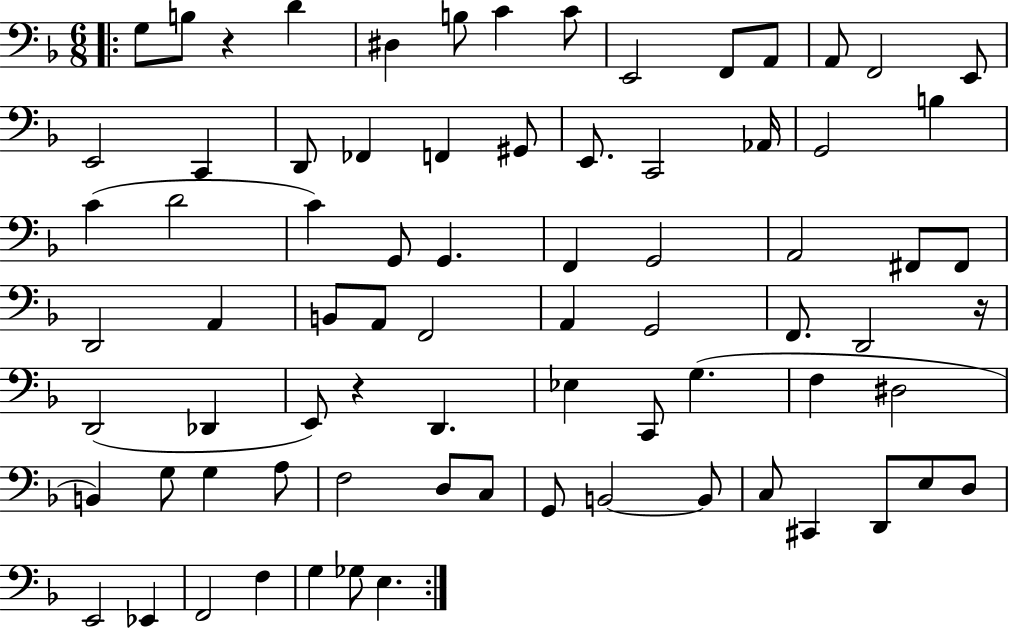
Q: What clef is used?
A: bass